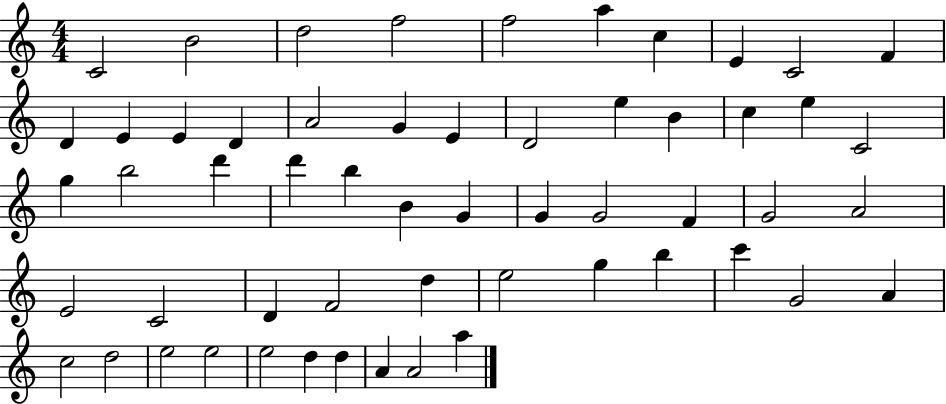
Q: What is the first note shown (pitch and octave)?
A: C4